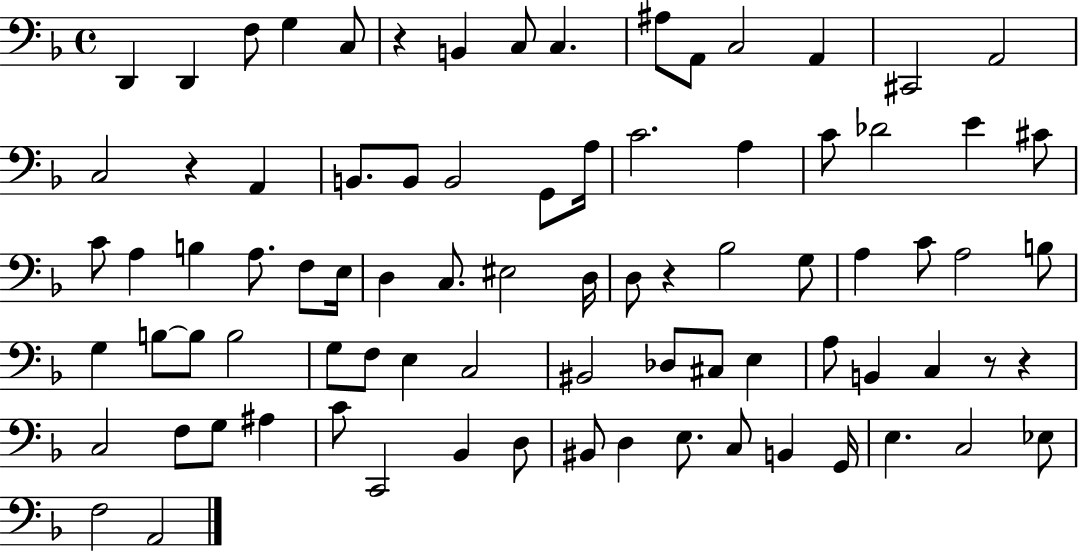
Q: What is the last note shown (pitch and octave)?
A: A2